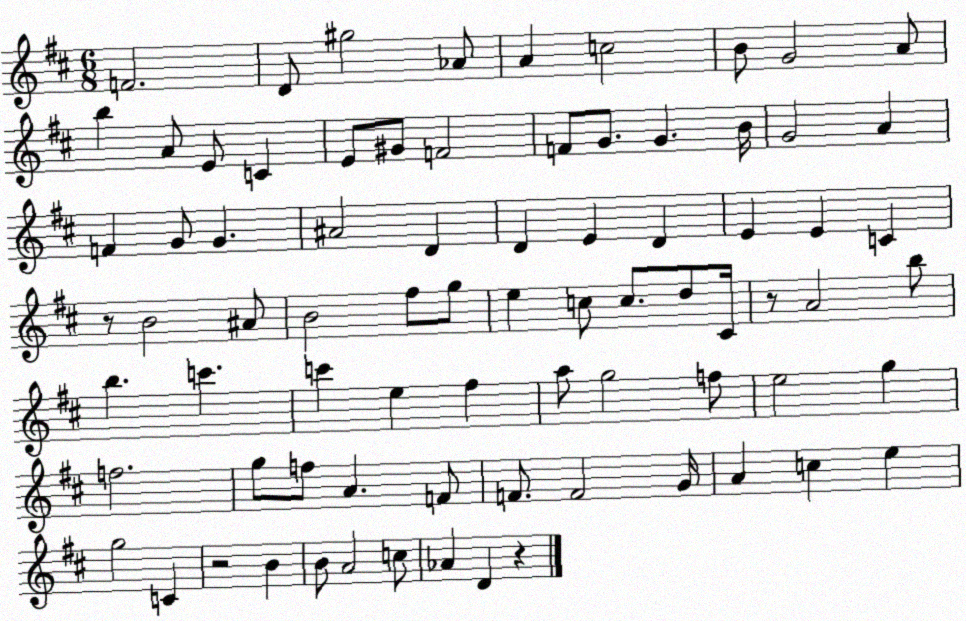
X:1
T:
M:6/8
L:1/8
K:D
=F6 | D ^g4 _A | A2 =c4 | B G4 A |
b2 A E =C2 | E ^G =F4 | =F G3/2 G3 B/2 | G4 A2 |
=F2 G G3 | ^A4 D2 | D2 E2 D2 | E2 E2 =C2 |
z B4 ^A | B4 f g | e2 =c =c3/2 d ^C/2 | z A4 b |
b3 =c'3 | =c'2 e2 f2 | a g4 =f | e4 g2 |
=f6 | g =f A3 =F | =F3/2 =F4 G/2 | A2 =c2 e2 |
g4 =C2 | z4 B2 | B A4 =c | _A2 D2 z2 |]